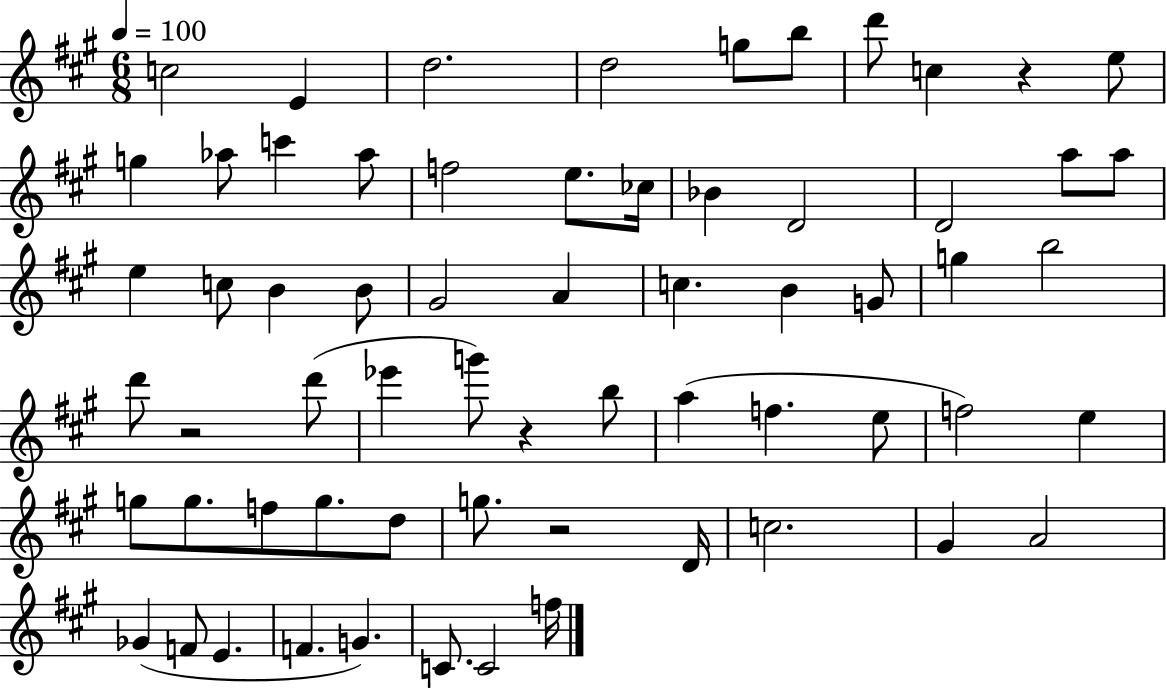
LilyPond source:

{
  \clef treble
  \numericTimeSignature
  \time 6/8
  \key a \major
  \tempo 4 = 100
  c''2 e'4 | d''2. | d''2 g''8 b''8 | d'''8 c''4 r4 e''8 | \break g''4 aes''8 c'''4 aes''8 | f''2 e''8. ces''16 | bes'4 d'2 | d'2 a''8 a''8 | \break e''4 c''8 b'4 b'8 | gis'2 a'4 | c''4. b'4 g'8 | g''4 b''2 | \break d'''8 r2 d'''8( | ees'''4 g'''8) r4 b''8 | a''4( f''4. e''8 | f''2) e''4 | \break g''8 g''8. f''8 g''8. d''8 | g''8. r2 d'16 | c''2. | gis'4 a'2 | \break ges'4( f'8 e'4. | f'4. g'4.) | c'8. c'2 f''16 | \bar "|."
}